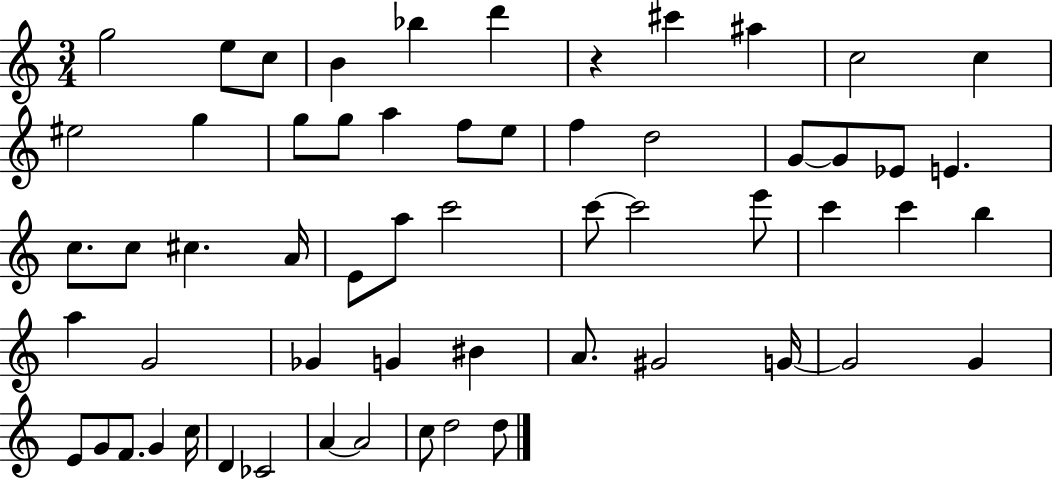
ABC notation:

X:1
T:
M:3/4
L:1/8
K:C
g4 e c | B2 _b2 d'2 | z2 ^c'2 ^a2 | c4 c2 |
^e4 g2 | g g a2 f e | f2 d4 | G- G _E =E3 |
c3/2 c ^c3 A/2 | E a c'4 | c'- c'4 e' | c'2 c'2 b2 |
a2 G4 | _G2 =G2 ^B2 | A3/2 ^G4 =G/2- | G4 G2 |
E G F3/2 G2 c/2 | D2 _C4 | A2- A4 | c d4 d |]